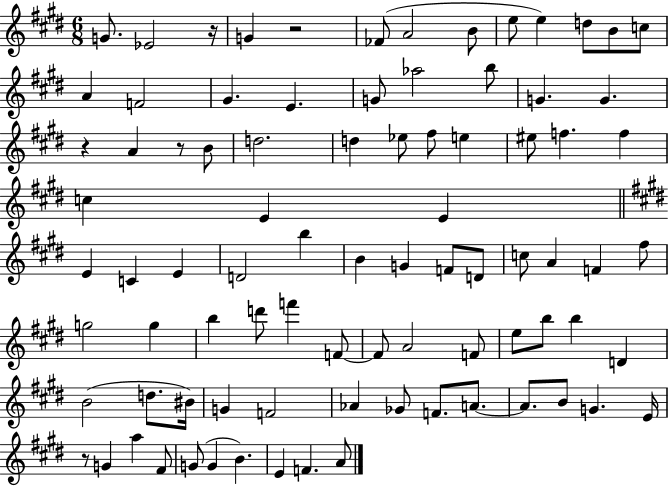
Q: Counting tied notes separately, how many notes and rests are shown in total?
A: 86